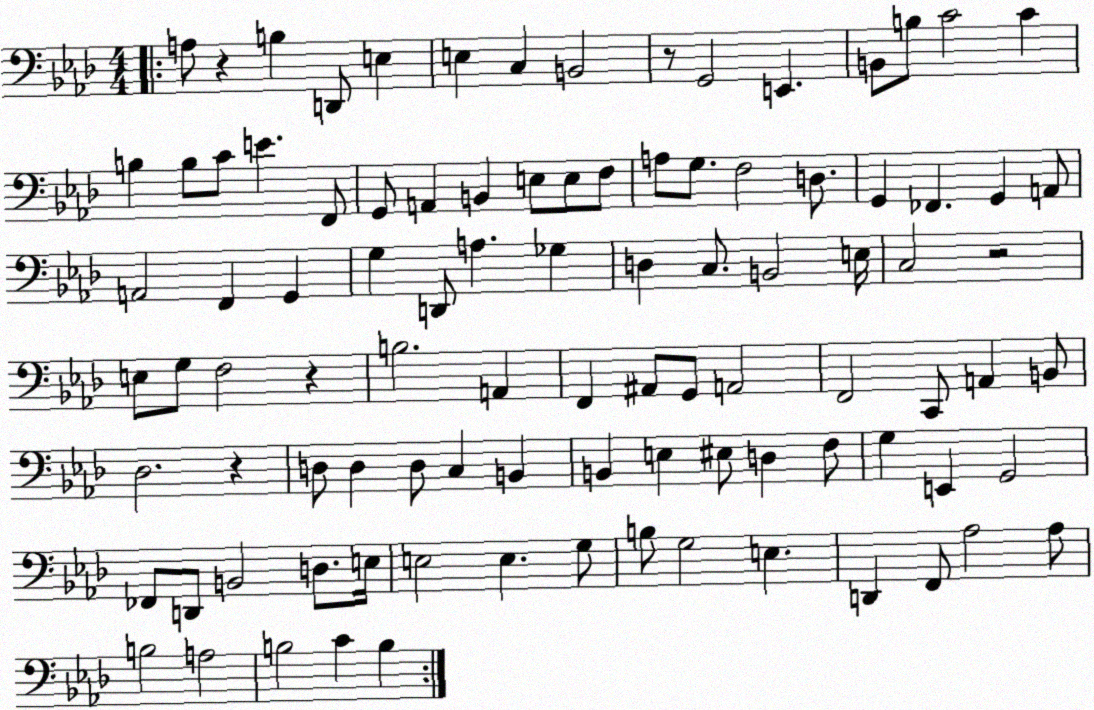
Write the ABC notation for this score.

X:1
T:
M:4/4
L:1/8
K:Ab clef=bass
|: =A, z2 =B,2 =D,, =E,2 | =E,2 C,2 =B,,4 | z G,,4 =E,,3 | =B,, =B, C4 C2 |
=B,2 =B, C =E3 F,, | G,, =A,,2 =B,,2 =E, =E, F, | =A, G,3/2 F,4 =D,3/2 | G,,2 _F,,3 G,,2 =A,, |
=A,,4 F,,2 G,,2 | G,2 =D,, =A,3 _G,2 | =D,2 C,3/2 =B,,4 =E,/2 | C,4 z4 |
=E, G, F,4 z2 | =B,6 =A,,2 | F,,2 ^A,, G,, =A,,4 | F,,4 C,, =A,,2 =B,, |
D,6 z2 | =D, =D,2 =D, C,2 =B,,2 | =B,,2 =E,2 ^E, =D,2 F, | G,2 =E,,2 G,,4 |
_F,, =D,, =B,,4 =D,3/2 =E,/2 | =E,4 =E,3 G, | =B, G,4 =E,3 | =D,,2 F,, A,4 A, |
=B,4 =A,4 | =B,4 C2 =B,2 :|